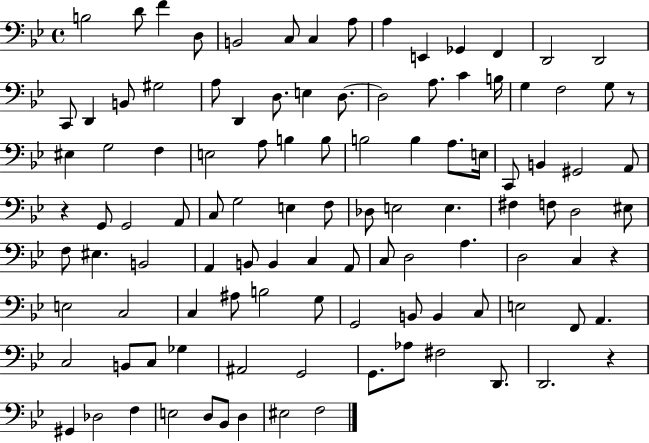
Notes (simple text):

B3/h D4/e F4/q D3/e B2/h C3/e C3/q A3/e A3/q E2/q Gb2/q F2/q D2/h D2/h C2/e D2/q B2/e G#3/h A3/e D2/q D3/e. E3/q D3/e. D3/h A3/e. C4/q B3/s G3/q F3/h G3/e R/e E#3/q G3/h F3/q E3/h A3/e B3/q B3/e B3/h B3/q A3/e. E3/s C2/e B2/q G#2/h A2/e R/q G2/e G2/h A2/e C3/e G3/h E3/q F3/e Db3/e E3/h E3/q. F#3/q F3/e D3/h E#3/e F3/e E#3/q. B2/h A2/q B2/e B2/q C3/q A2/e C3/e D3/h A3/q. D3/h C3/q R/q E3/h C3/h C3/q A#3/e B3/h G3/e G2/h B2/e B2/q C3/e E3/h F2/e A2/q. C3/h B2/e C3/e Gb3/q A#2/h G2/h G2/e. Ab3/e F#3/h D2/e. D2/h. R/q G#2/q Db3/h F3/q E3/h D3/e Bb2/e D3/q E#3/h F3/h